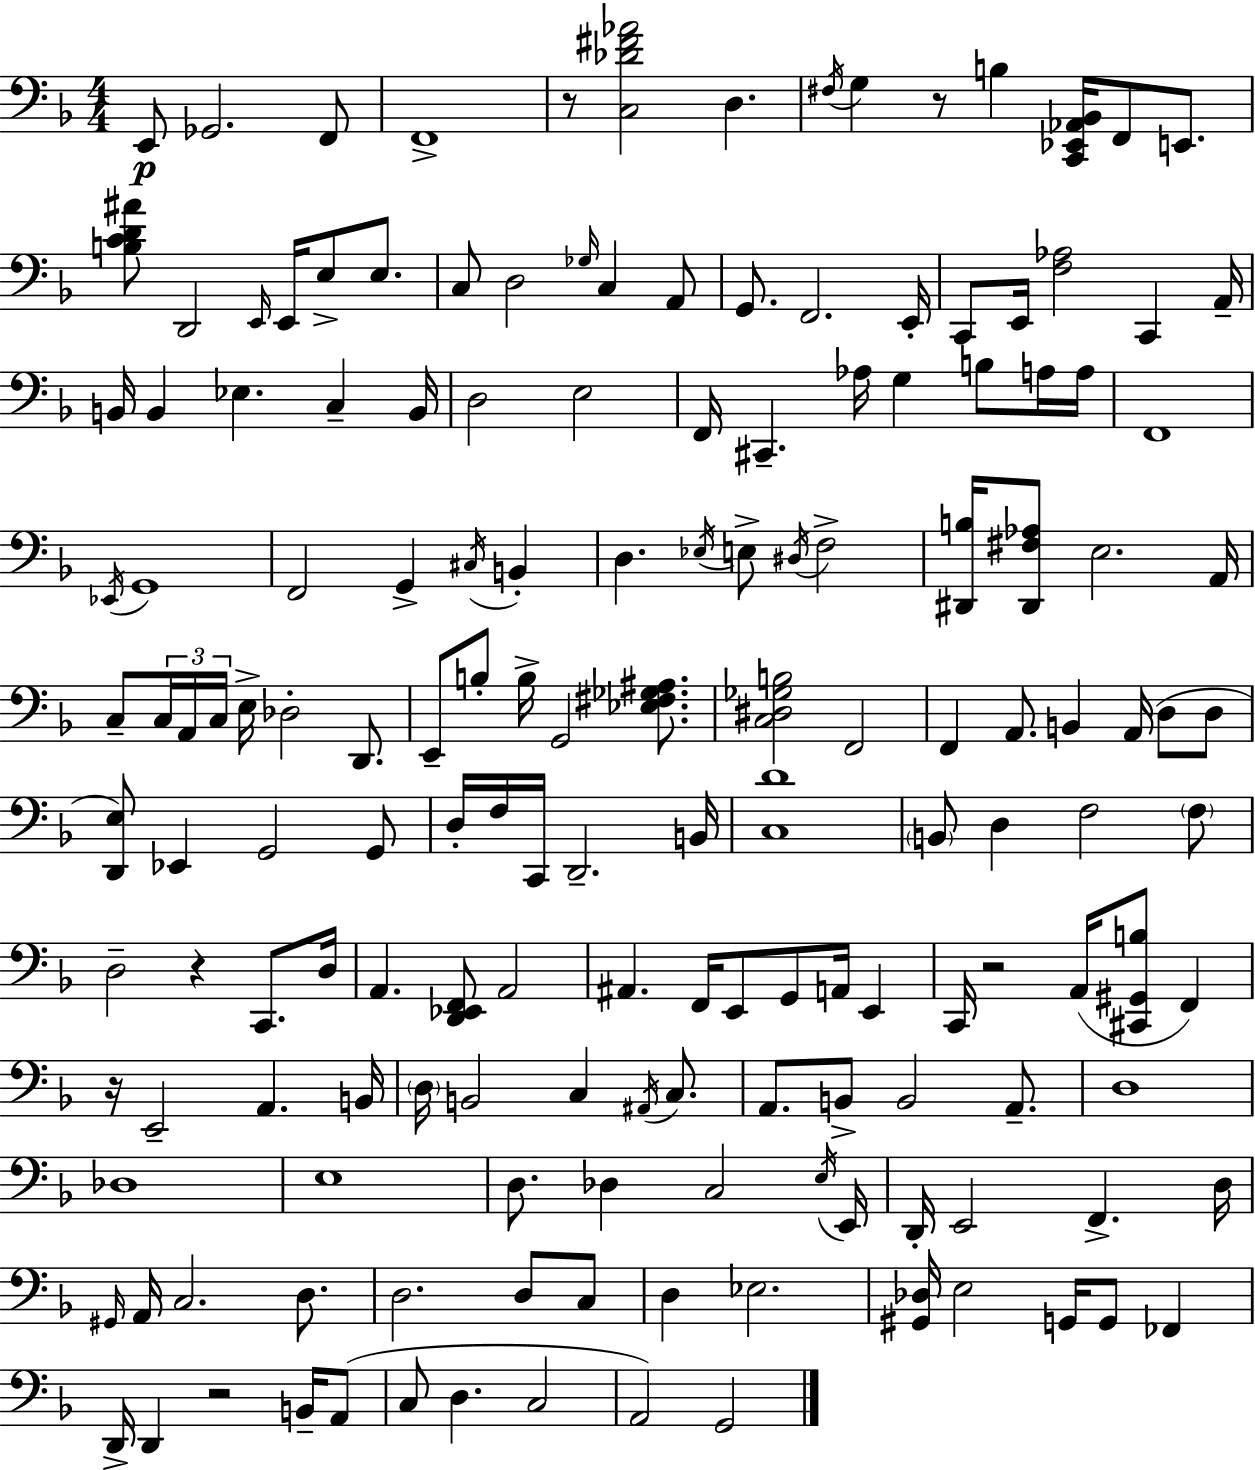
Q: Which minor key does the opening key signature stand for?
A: D minor